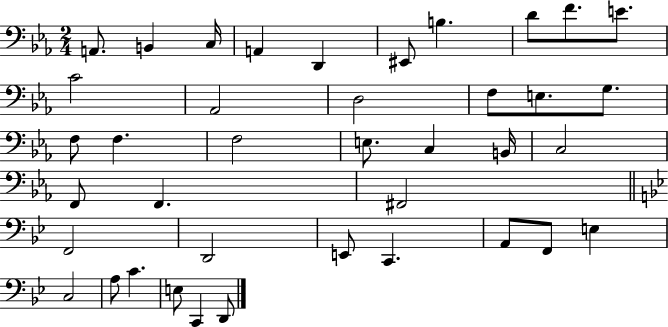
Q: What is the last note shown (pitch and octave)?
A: D2